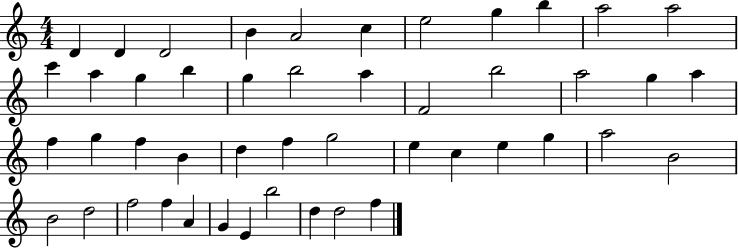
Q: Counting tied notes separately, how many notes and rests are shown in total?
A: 47